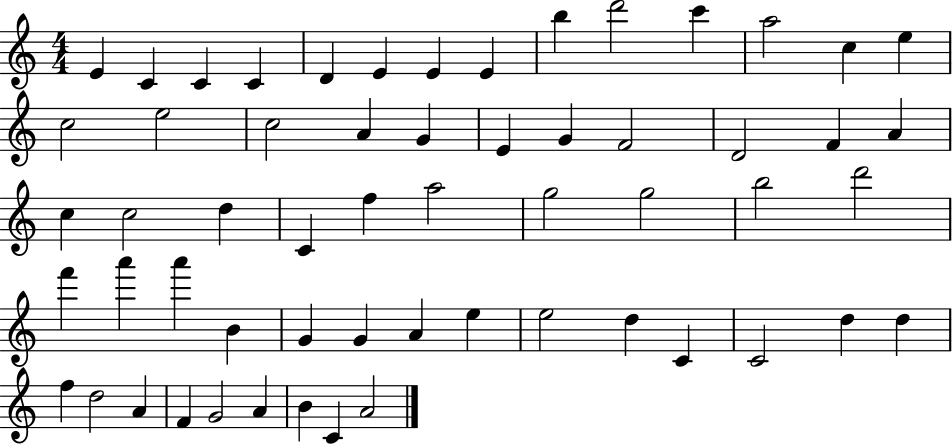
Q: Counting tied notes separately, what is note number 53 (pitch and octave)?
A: F4